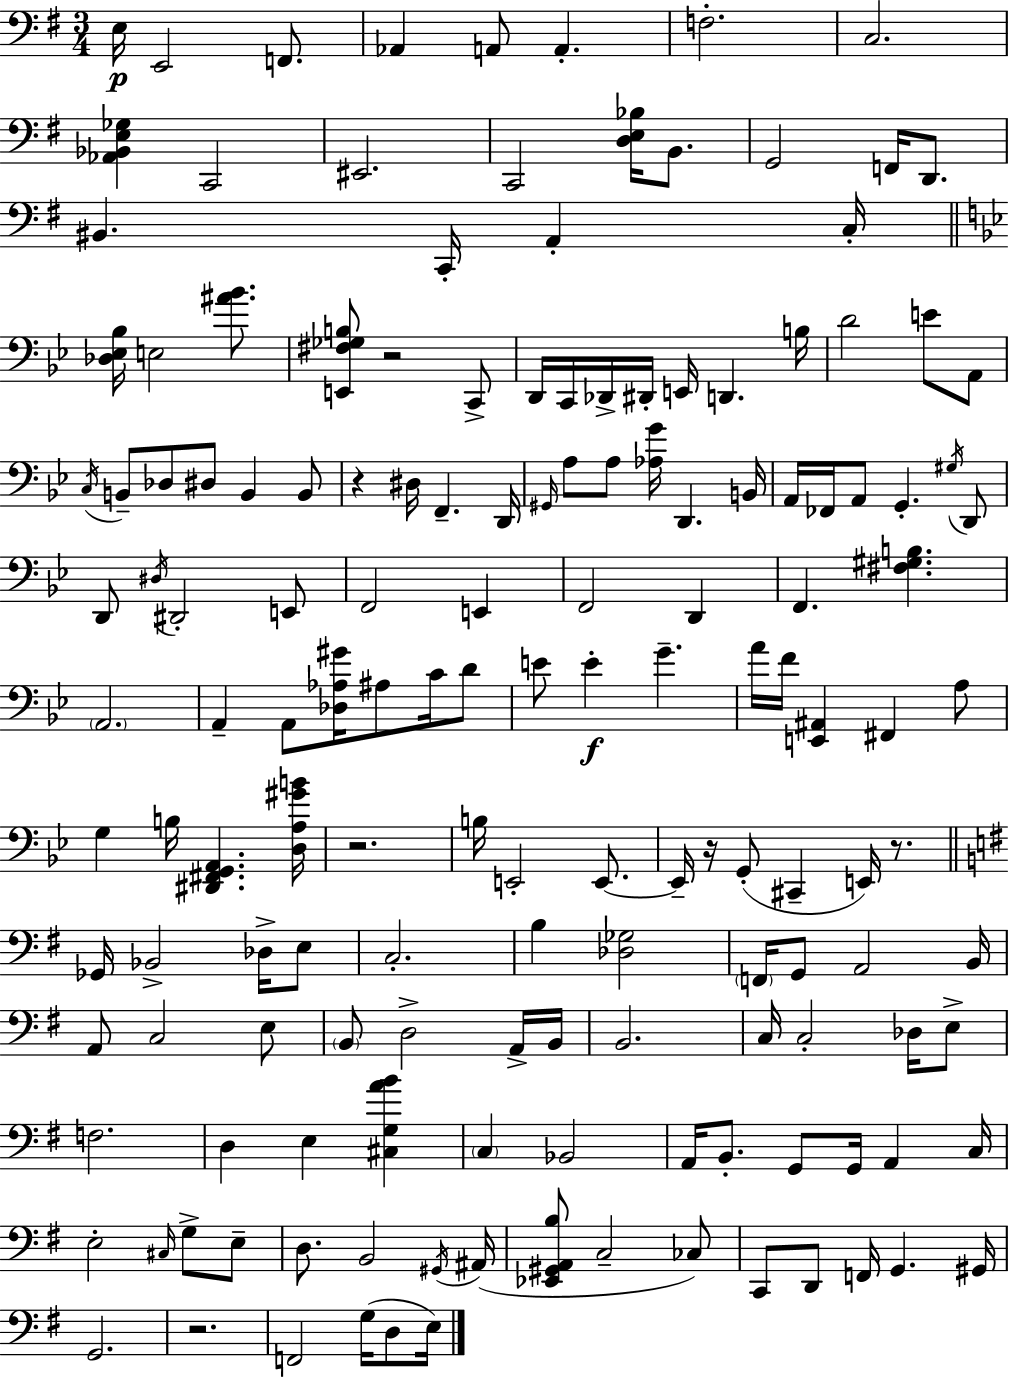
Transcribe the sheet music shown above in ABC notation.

X:1
T:
M:3/4
L:1/8
K:G clef=bass
!p!E,/2 E,,4 =F,,3/2 | _A,,2 =A,, .=A,,3 | .=F,6 | C,6 |
[_A,,_B,,E,_G,]2 C,,4 | ^E,,6 | C,,4 [D,E,_B,]/2 =B,,3/2 | G,,4 =F,,/2 D,,3/2 |
^B,,3 .C,,/2 .A,,2 .C,/2 ||
K:Gm clef=bass
[_D,E,B,]/2 =E,4 [^AB]3/2 | [=E,,^F,_G,=B,] z4 !accent!C,, | D,,/2 C,,/2 !accent!_D,,/2 .^D,,/2 =E,,/2 =D,,3 =B,/2 | D4 =E A,, |
{/C,/2} !tenuto!=B,, _D, ^D, =B,,2 =B,, | z2 ^D,/2 !tenuto!F,,3 =D,,/2 | {^G,,/2} A, A, [_A,=G]/2 D,,3 =B,,/2 | A,,/2 _F,,/2 A,, .G,,3 {/^G,/2} D,, |
D,, {/^D,/2} .^D,,4 =E,, | F,,4 =E,,2 | F,,4 D,,2 | F,,3 [^F,^G,=B,]3 |
A,,6 | !tenuto!A,,2 A,, [_D,_A,^G]/2 ^A, C/2 =D | =E !f!.=E2 !tenuto!G3 | A/2 F/2 [=E,,^A,,]2 ^F,,2 =A, |
G,2 =B,/2 [^D,,^F,,G,,A,,]3 [=D,A,^G=B]/2 | z6 | =B,/2 .=E,,4 =E,,3/2- | !tenuto!=E,,/2 z/2 (.G,, !tenuto!^C,,2 =E,,/2) z3/2 ||
K:G clef=bass
_G,,/2 !accent!_B,,4 !accent!_D,/2 E, | .C,6 | B,2 [_D,_G,]4 | =F,,/2 G,, A,,4 B,,/2 |
A,, C,4 E, | B,, !accent!D,4 !accent!A,,/2 B,,/2 | B,,6 | C,/2 .C,4 _D,/2 !accent!E, |
=F,6 | D,2 E,2 [^C,G,AB]2 | C,2 _B,,4 | A,,/2 .B,,3/2 G,, G,,/2 A,,2 C,/2 |
.E,4 {^C,/2} !accent!G, !tenuto!E, | D,3/2 B,,4 {/^G,,/2} (^A,,/2 | [_E,,^G,,A,,B,] !tenuto!C,4 _C,) | C,, D,, =F,,/2 G,,3 ^G,,/2 |
G,,6 | z6 | =F,,4 (G,/2 D, E,/2) |]